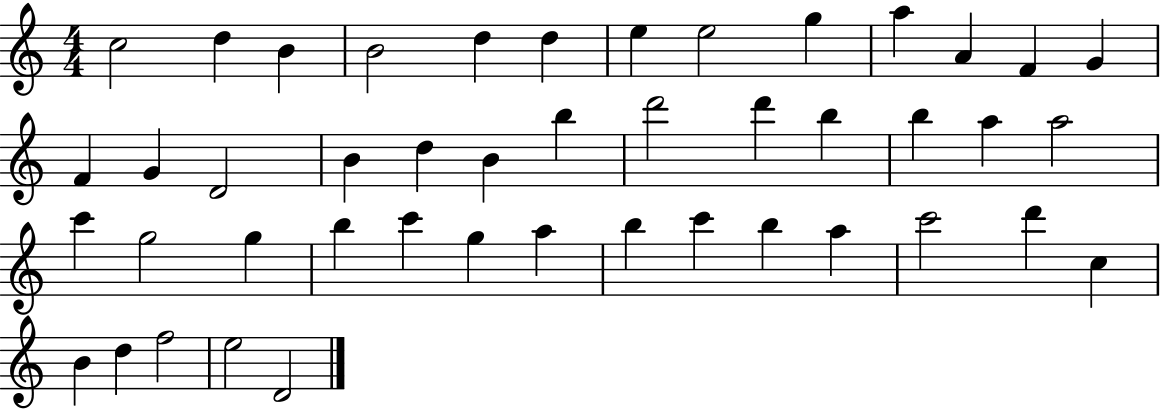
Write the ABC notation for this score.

X:1
T:
M:4/4
L:1/8
K:C
c4 d2 B2 | B4 d2 d2 | e2 e4 g2 | a2 A2 F2 G2 |
F2 G2 D4 | B2 d2 B2 b2 | d'4 d'2 b2 | b2 a2 a4 |
c'2 g4 g2 | b2 c'2 g2 a2 | b2 c'2 b2 a2 | c'4 d'2 c2 |
B2 d2 f4 | e4 D4 |]